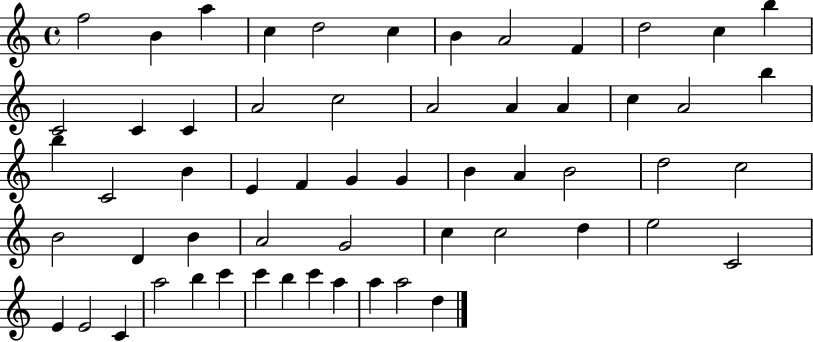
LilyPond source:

{
  \clef treble
  \time 4/4
  \defaultTimeSignature
  \key c \major
  f''2 b'4 a''4 | c''4 d''2 c''4 | b'4 a'2 f'4 | d''2 c''4 b''4 | \break c'2 c'4 c'4 | a'2 c''2 | a'2 a'4 a'4 | c''4 a'2 b''4 | \break b''4 c'2 b'4 | e'4 f'4 g'4 g'4 | b'4 a'4 b'2 | d''2 c''2 | \break b'2 d'4 b'4 | a'2 g'2 | c''4 c''2 d''4 | e''2 c'2 | \break e'4 e'2 c'4 | a''2 b''4 c'''4 | c'''4 b''4 c'''4 a''4 | a''4 a''2 d''4 | \break \bar "|."
}